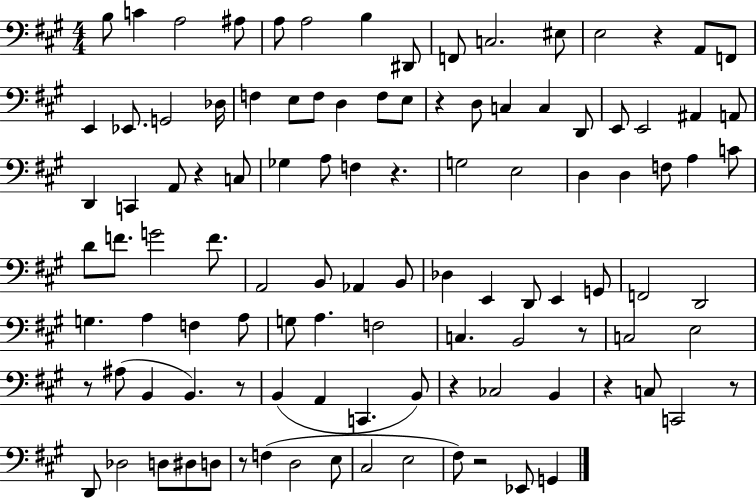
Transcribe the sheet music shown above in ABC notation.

X:1
T:
M:4/4
L:1/8
K:A clef=bass
B, =C2 A,4 ^A, | A, A,4 B,2 ^D,, | =F,, =C,6 ^E, | E,4 z2 A,, =F,, |
E,,2 _E,,3/2 =G,,4 _D,/2 | =F,2 E, =F, D,2 =F, E, | z2 D, =C,2 =C,2 D,, | E,, E,,4 ^A,,2 =A,, |
D,,2 =C,,2 A,, z2 =C, | _G,2 A, =F,2 z3 | =G,4 E,4 | D,2 D,2 =F, A,2 =C |
D =F3/2 =G4 =F3/2 | A,,4 B,, _A,,2 B,, | _D,2 E,,2 =D,, E,,2 =G,, | =F,,4 D,,4 |
=G,3 A,2 =F,2 A, | =G, A,3 =F,4 | =C,3 B,,4 z | =C,4 E,4 |
z (^A, B,,2 B,,3) z | (B,,2 A,,2 =C,,3 B,,) | z2 _C,4 B,,2 | z2 =C, =C,,4 z |
D,, _D,4 =D, ^D, =D, | z (=F,2 D,4 E, | C,4 E,4 | F,) z4 _E,, =G,,2 |]